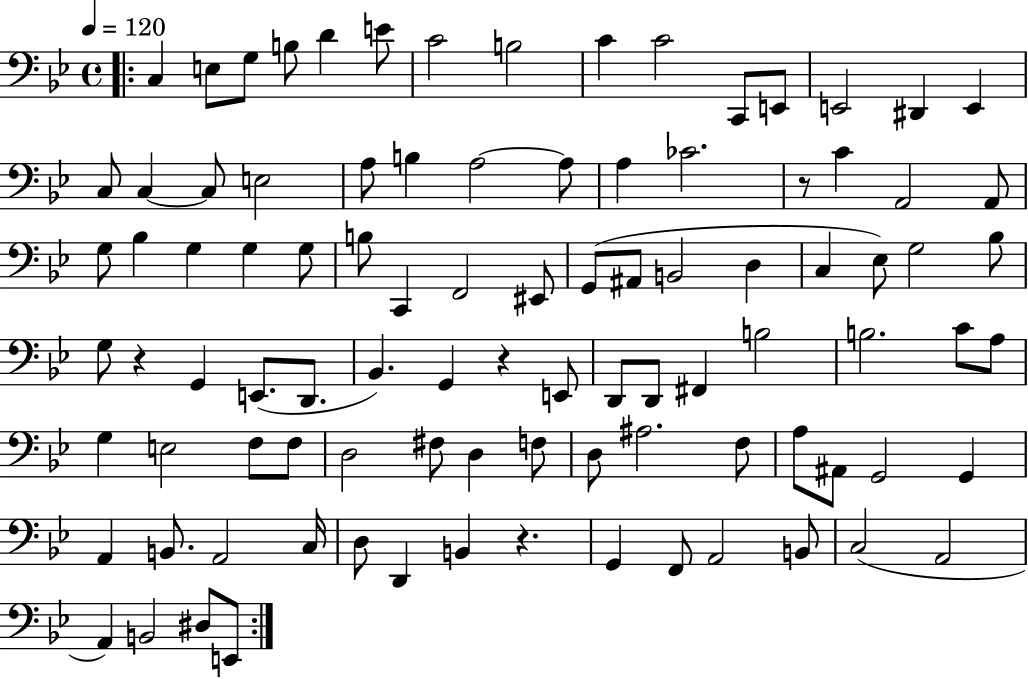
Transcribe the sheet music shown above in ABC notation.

X:1
T:
M:C
L:1/8
Q:1/4=120
K:Bb clef=bass
|: C,2 =E, G, =B, D2 =E | C4 =B,4 | C2 C4 C,, =E,, | =E,,4 ^D,,2 =E,,2 |
C, C,2- C, =E,4 | A, =B,2 A,4- A, | A,2 _C6 | z C2 A,,4 A,, |
G, B,2 G,2 G,2 G, | =B, C,,2 F,,4 ^E,, | (G,, ^A,, =B,,4 D,2 | C,2 E,) G,4 B, |
G, z2 G,,2 (=E,,3/2 D,,3/2 | B,,3) G,,2 z2 =E,, | D,, D,, ^F,,2 =B,4 | =B,6 C A, |
G,2 =E,4 F, F, | D,4 ^F, D,2 =F, | D, ^A,6 F, | A, ^A,, G,,4 G,,2 |
A,,2 =B,,3/2 A,,4 C,/2 | D, D,,2 =B,,2 z3 | G,,2 F,, A,,4 =B,, | (C,4 A,,4 |
A,,2) =B,,4 ^D, =E,, :|